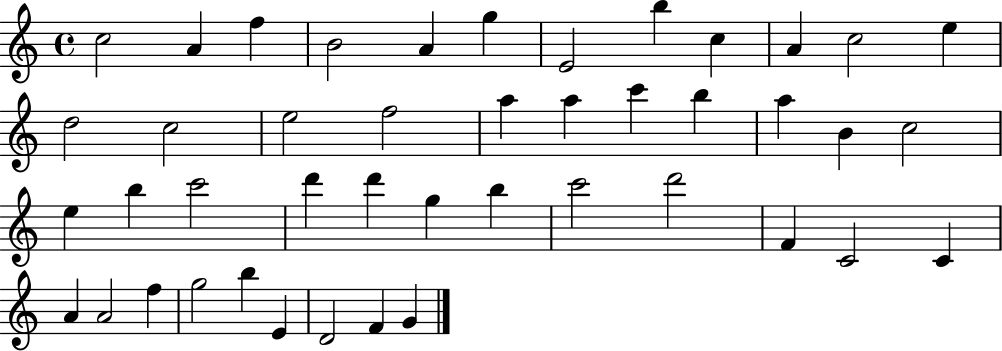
{
  \clef treble
  \time 4/4
  \defaultTimeSignature
  \key c \major
  c''2 a'4 f''4 | b'2 a'4 g''4 | e'2 b''4 c''4 | a'4 c''2 e''4 | \break d''2 c''2 | e''2 f''2 | a''4 a''4 c'''4 b''4 | a''4 b'4 c''2 | \break e''4 b''4 c'''2 | d'''4 d'''4 g''4 b''4 | c'''2 d'''2 | f'4 c'2 c'4 | \break a'4 a'2 f''4 | g''2 b''4 e'4 | d'2 f'4 g'4 | \bar "|."
}